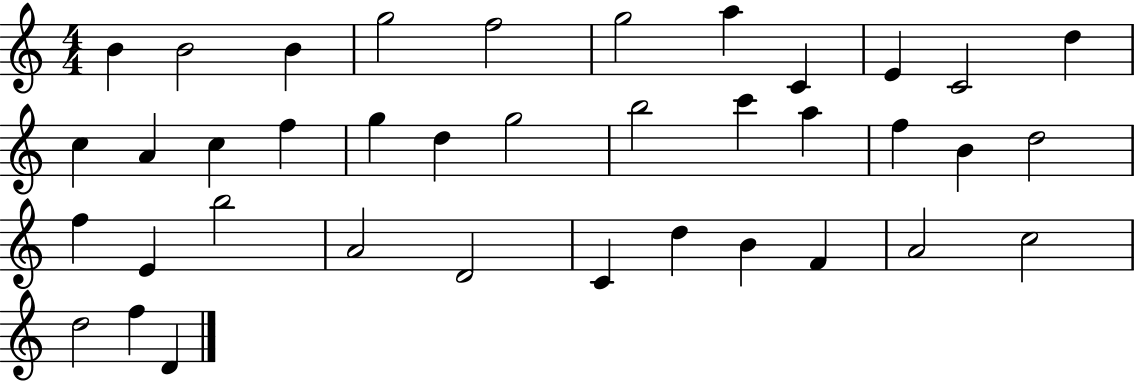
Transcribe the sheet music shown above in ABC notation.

X:1
T:
M:4/4
L:1/8
K:C
B2 B4 B2 | g4 f4 | g4 a2 C2 | E2 C4 d2 |
c2 A2 c2 f2 | g2 d2 g4 | b4 c'2 a2 | f2 B2 d4 |
f2 E2 b4 | A4 D4 | C2 d2 B2 F2 | A4 c4 |
d4 f2 D2 |]